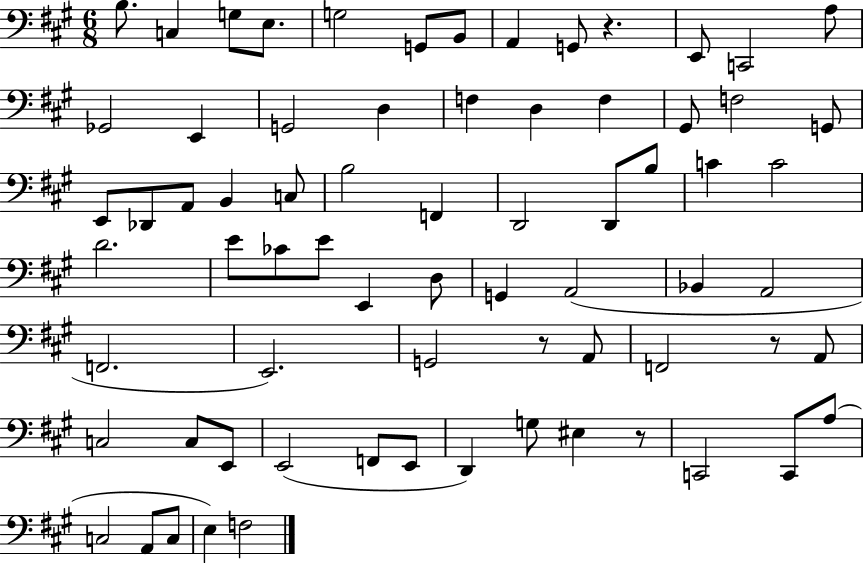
X:1
T:
M:6/8
L:1/8
K:A clef=bass
B,3/2 =C,2 =G, E,3/2 | =G,4 =G,, B,, | A,,2 =G,, z3 | E,, =C,,4 A, |
_G,,4 E,,2 | =G,,4 D,2 | =F,2 D,2 =F,2 | G,, =F,4 =G,, |
E,, _D,, A,, B,,2 =C, | B,4 =F,,2 | D,,4 D,, B, | =C2 =C4 |
D6 | E _C E E,,2 D, | =G,,2 (A,,4 | _B,,2 A,,4 |
=F,,6 | E,,6) | =G,,4 z A,, | =F,,4 z A,, |
=C,4 =C, E,, | (E,,4 =F,, E,, | D,,2) =G, ^E,2 z | =C,,4 =C,, (A, |
=C,4 A,, =C, | E,2) =F,4 |]